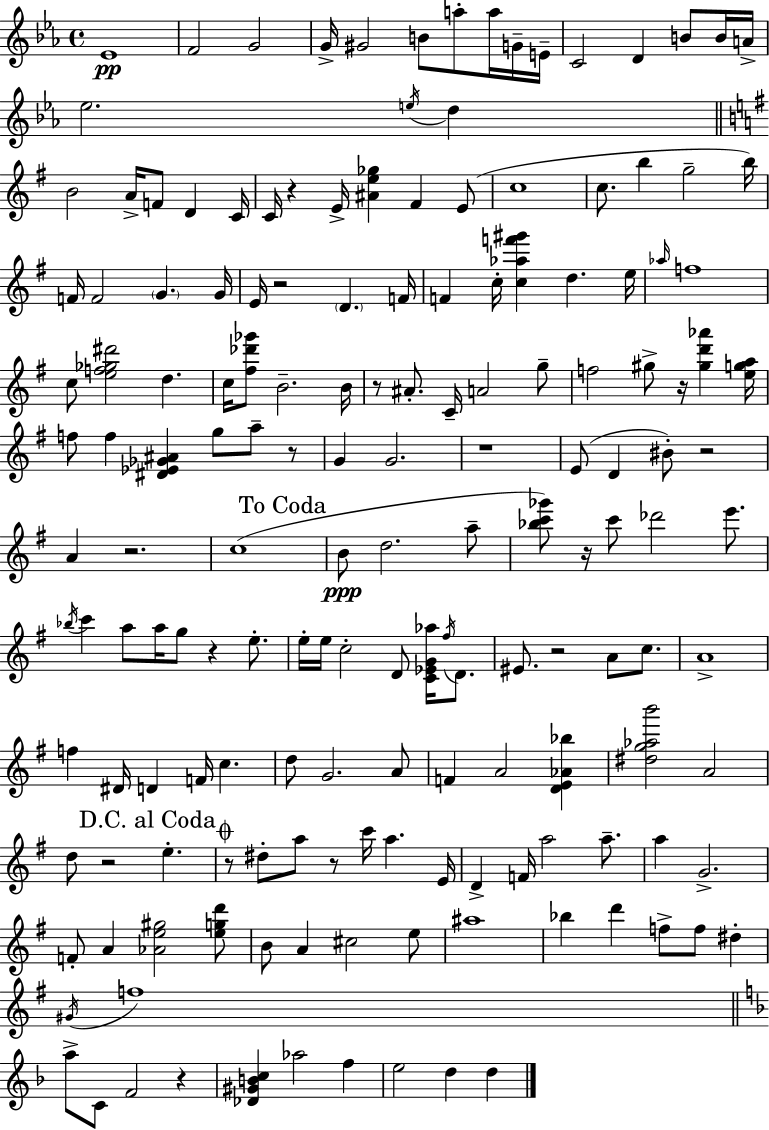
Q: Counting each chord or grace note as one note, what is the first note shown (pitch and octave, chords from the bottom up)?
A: Eb4